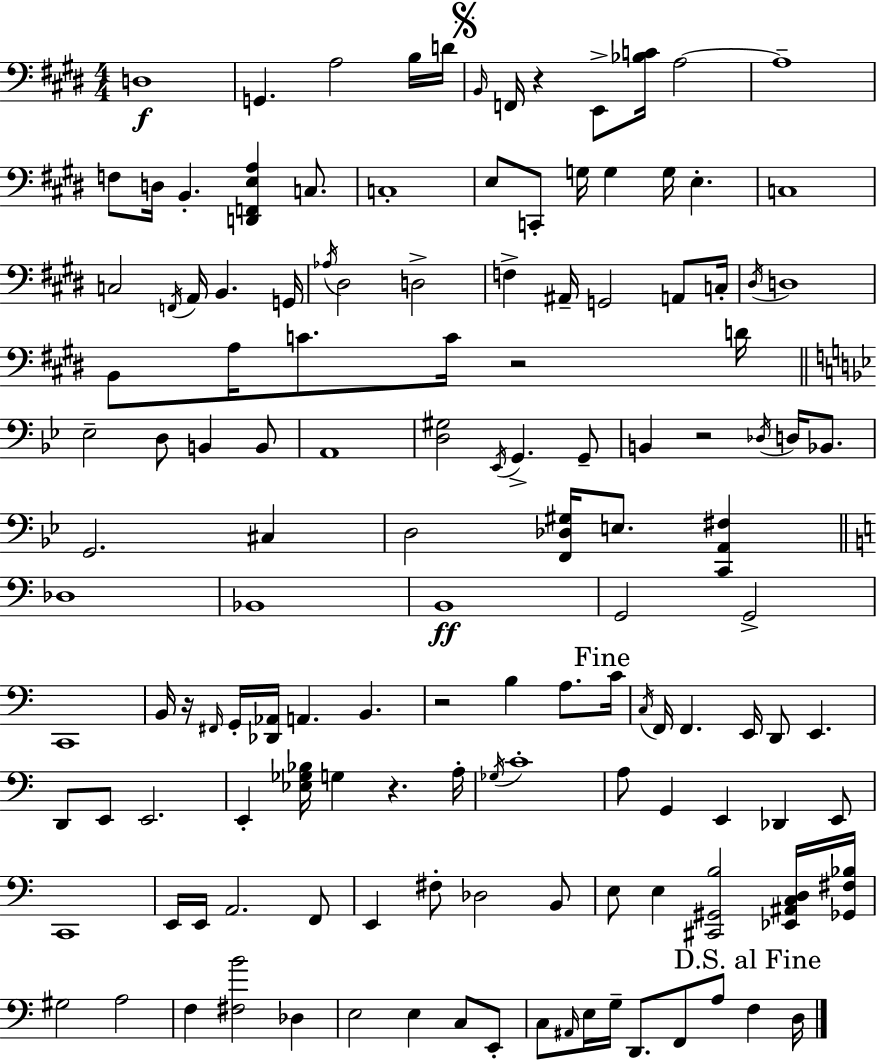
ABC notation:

X:1
T:
M:4/4
L:1/8
K:E clef=bass
!f!=D,8 | =G,,3 A,4 B,/2 =D/2 !segno!| {B,,/2} =F,,/2 z2 !accent!E,, [_B,=C]/2 A,4- | !tenuto!A,8 |
=F, =D,/2 .B,,3 [=D,,=F,,E,A,]2 =C,3/2 | .=C,8 | E, .=C,, =G,/2 =G,2 =G,/2 .E,3 | =C,8 |
=C,4 {/=F,,/2} A,,/2 B,,3 =G,,/2 | {/_A,/2} D,4 !accent!=D,4 | !accent!=F,2 !tenuto!^A,,/2 =G,,4 =A,, .=C,/2 | {/D,/2} =D,8 |
B,, A,/2 =C3/2 =C/2 z4 =D/2 ||
K:Gm clef=bass
!tenuto!E,4 D, =B,,2 =B,, | A,,8 | [D,^G,]4 {/E,,/2} !accent!=G,,3 !tenuto!=G,, | =B,,2 z4 {/_D,/2} =D,/2 _B,,3/2 |
G,,6 ^C,2 | D,4 [F,,_D,^G,]/2 =E,3/2 [C,,A,,^F,]2 ||
K:C clef=bass
_D,8 | _B,,8 | !ff!B,,8 | G,,4 !accent!G,,4 |
C,,8 | B,,/2 z/2 {^F,,/2} .G,,/2 [_D,,_A,,]/2 =A,,3 B,,3 | z4 B,2 A,3/2 C/2 "^Fine"| {/C,/2} F,,/2 F,,3 E,,/2 D,, E,,3 |
D,, E,, E,,6 | .E,,2 [_E,_G,_B,]/2 =G,2 z3 .A,/2 | {/_G,/2} .C8 | A, G,,2 E,,2 _D,,2 E,, |
C,,8 | E,,/2 E,,/2 A,,6 F,, | E,,2 .^F, _D,4 B,, | E, E,2 [^C,,^G,,B,]4 [_E,,^A,,=C,D,]/2 [_G,,^F,_B,]/2 |
^G,4 A,4 | F,2 [^F,B]4 _D,2 | E,4 E,2 C, .E,, | C, {^A,,/2} E,/2 !tenuto!G,/2 D,,3/2 F,, =A, F,2 D,/2 "^D.S. al Fine"|]